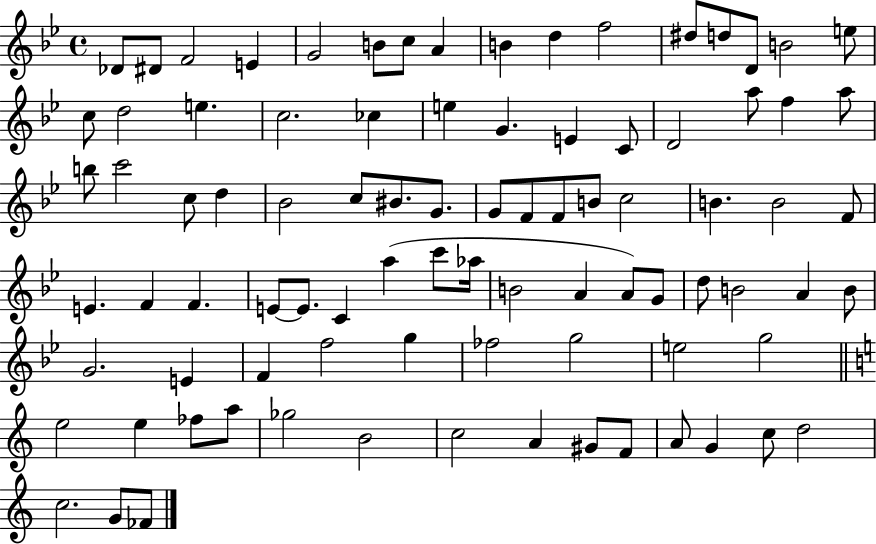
{
  \clef treble
  \time 4/4
  \defaultTimeSignature
  \key bes \major
  des'8 dis'8 f'2 e'4 | g'2 b'8 c''8 a'4 | b'4 d''4 f''2 | dis''8 d''8 d'8 b'2 e''8 | \break c''8 d''2 e''4. | c''2. ces''4 | e''4 g'4. e'4 c'8 | d'2 a''8 f''4 a''8 | \break b''8 c'''2 c''8 d''4 | bes'2 c''8 bis'8. g'8. | g'8 f'8 f'8 b'8 c''2 | b'4. b'2 f'8 | \break e'4. f'4 f'4. | e'8~ e'8. c'4 a''4( c'''8 aes''16 | b'2 a'4 a'8) g'8 | d''8 b'2 a'4 b'8 | \break g'2. e'4 | f'4 f''2 g''4 | fes''2 g''2 | e''2 g''2 | \break \bar "||" \break \key a \minor e''2 e''4 fes''8 a''8 | ges''2 b'2 | c''2 a'4 gis'8 f'8 | a'8 g'4 c''8 d''2 | \break c''2. g'8 fes'8 | \bar "|."
}